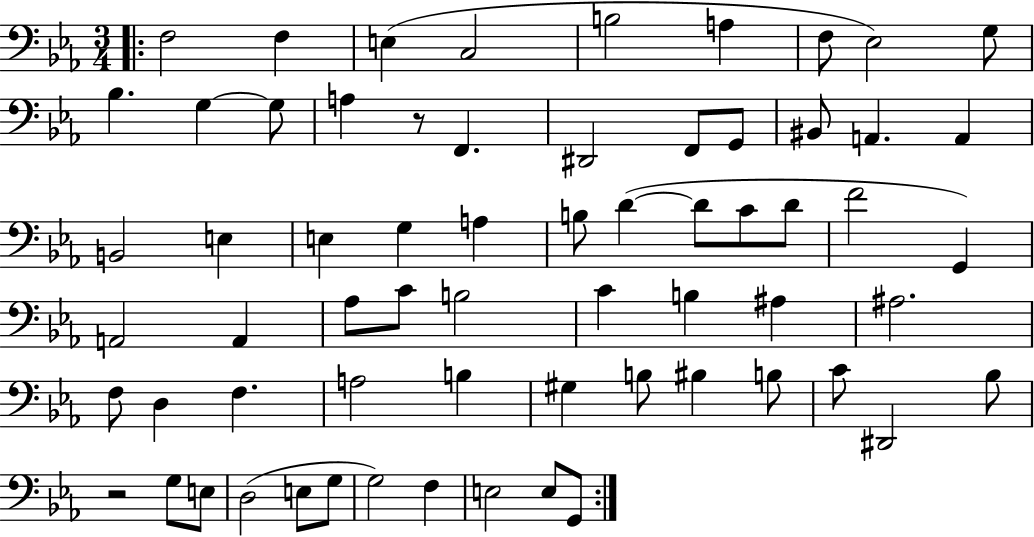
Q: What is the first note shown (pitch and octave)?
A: F3